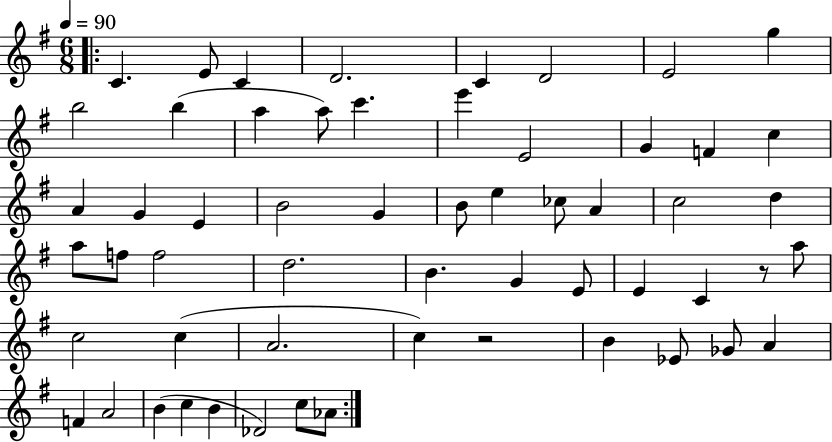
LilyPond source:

{
  \clef treble
  \numericTimeSignature
  \time 6/8
  \key g \major
  \tempo 4 = 90
  \repeat volta 2 { \bar ".|:" c'4. e'8 c'4 | d'2. | c'4 d'2 | e'2 g''4 | \break b''2 b''4( | a''4 a''8) c'''4. | e'''4 e'2 | g'4 f'4 c''4 | \break a'4 g'4 e'4 | b'2 g'4 | b'8 e''4 ces''8 a'4 | c''2 d''4 | \break a''8 f''8 f''2 | d''2. | b'4. g'4 e'8 | e'4 c'4 r8 a''8 | \break c''2 c''4( | a'2. | c''4) r2 | b'4 ees'8 ges'8 a'4 | \break f'4 a'2 | b'4( c''4 b'4 | des'2) c''8 aes'8 | }
}